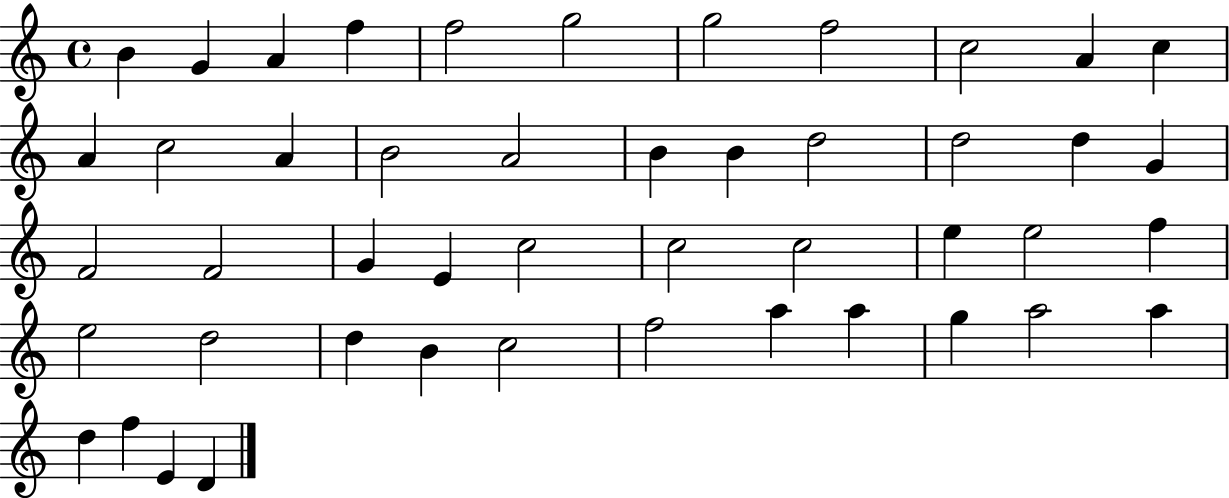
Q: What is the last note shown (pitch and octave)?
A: D4